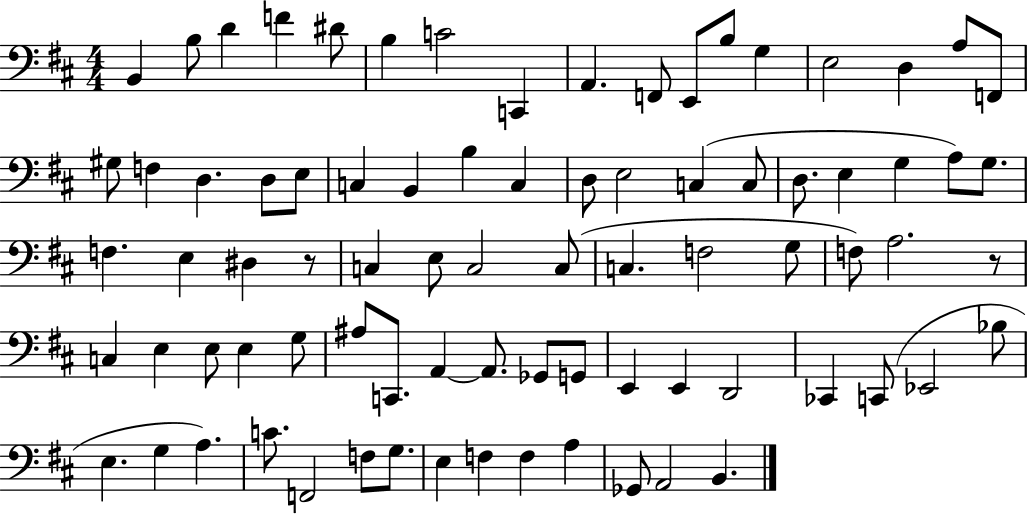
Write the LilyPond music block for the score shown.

{
  \clef bass
  \numericTimeSignature
  \time 4/4
  \key d \major
  b,4 b8 d'4 f'4 dis'8 | b4 c'2 c,4 | a,4. f,8 e,8 b8 g4 | e2 d4 a8 f,8 | \break gis8 f4 d4. d8 e8 | c4 b,4 b4 c4 | d8 e2 c4( c8 | d8. e4 g4 a8) g8. | \break f4. e4 dis4 r8 | c4 e8 c2 c8( | c4. f2 g8 | f8) a2. r8 | \break c4 e4 e8 e4 g8 | ais8 c,8. a,4~ a,8. ges,8 g,8 | e,4 e,4 d,2 | ces,4 c,8( ees,2 bes8 | \break e4. g4 a4.) | c'8. f,2 f8 g8. | e4 f4 f4 a4 | ges,8 a,2 b,4. | \break \bar "|."
}